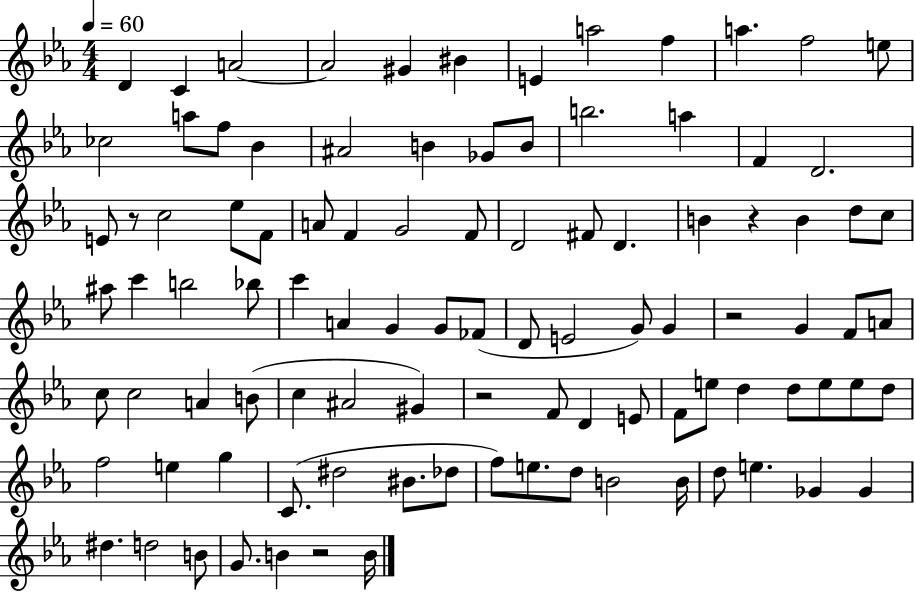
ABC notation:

X:1
T:
M:4/4
L:1/8
Q:1/4=60
K:Eb
D2 C2 =A4- | =A4 ^G2 ^B2 | =E2 =a4 f2 | =a3 f4 =e |
_c4 =a f B2 | ^A4 =B2 _G =B | =b6 =a2 | F2 D6 |
=E z c4 _e F | =A F2 G4 F | D4 ^F D3 | =B2 z2 =B2 d c |
^a c'2 =b4 _b | c'2 =A2 G2 G (_F | D =E4 G) G2 | z4 G2 F =A |
c c4 =A2 (=B | c2 ^A4 ^G2) | z4 F D2 =E | F =e d2 d =e =e d |
f4 =e2 g2 | (C3/2 ^d4 ^B3/2 _d | f) =e3/2 d =B4 =B/2 | d =e3 _G2 _G2 |
^d3 =d4 =B | G3/2 =B2 z4 =B/2 |]